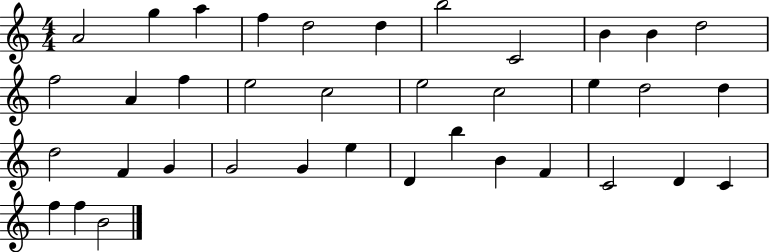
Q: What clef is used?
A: treble